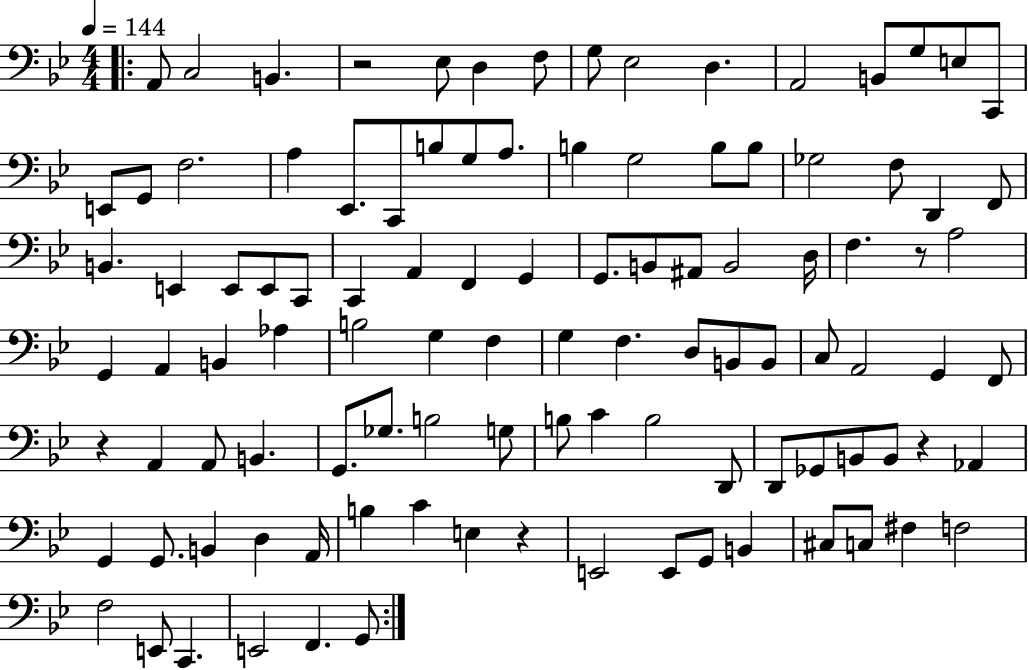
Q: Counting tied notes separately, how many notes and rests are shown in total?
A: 106